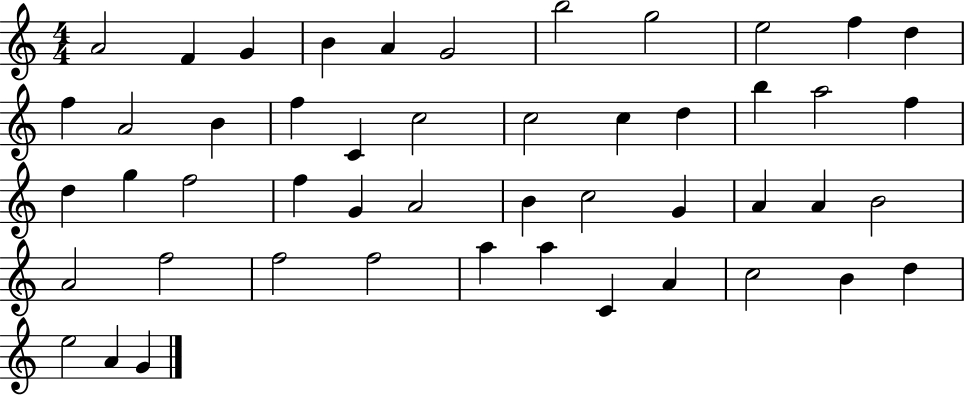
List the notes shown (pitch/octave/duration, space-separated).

A4/h F4/q G4/q B4/q A4/q G4/h B5/h G5/h E5/h F5/q D5/q F5/q A4/h B4/q F5/q C4/q C5/h C5/h C5/q D5/q B5/q A5/h F5/q D5/q G5/q F5/h F5/q G4/q A4/h B4/q C5/h G4/q A4/q A4/q B4/h A4/h F5/h F5/h F5/h A5/q A5/q C4/q A4/q C5/h B4/q D5/q E5/h A4/q G4/q